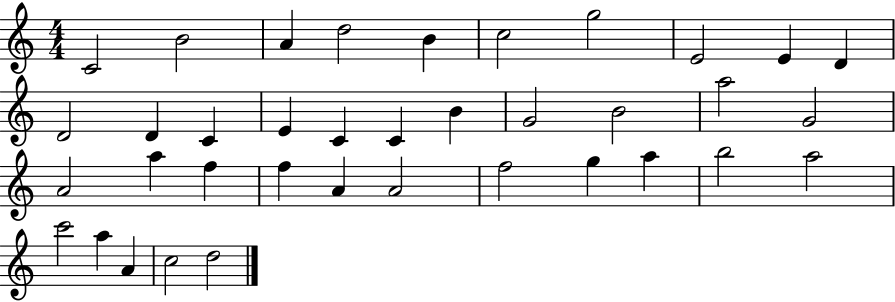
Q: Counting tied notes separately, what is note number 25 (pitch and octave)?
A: F5